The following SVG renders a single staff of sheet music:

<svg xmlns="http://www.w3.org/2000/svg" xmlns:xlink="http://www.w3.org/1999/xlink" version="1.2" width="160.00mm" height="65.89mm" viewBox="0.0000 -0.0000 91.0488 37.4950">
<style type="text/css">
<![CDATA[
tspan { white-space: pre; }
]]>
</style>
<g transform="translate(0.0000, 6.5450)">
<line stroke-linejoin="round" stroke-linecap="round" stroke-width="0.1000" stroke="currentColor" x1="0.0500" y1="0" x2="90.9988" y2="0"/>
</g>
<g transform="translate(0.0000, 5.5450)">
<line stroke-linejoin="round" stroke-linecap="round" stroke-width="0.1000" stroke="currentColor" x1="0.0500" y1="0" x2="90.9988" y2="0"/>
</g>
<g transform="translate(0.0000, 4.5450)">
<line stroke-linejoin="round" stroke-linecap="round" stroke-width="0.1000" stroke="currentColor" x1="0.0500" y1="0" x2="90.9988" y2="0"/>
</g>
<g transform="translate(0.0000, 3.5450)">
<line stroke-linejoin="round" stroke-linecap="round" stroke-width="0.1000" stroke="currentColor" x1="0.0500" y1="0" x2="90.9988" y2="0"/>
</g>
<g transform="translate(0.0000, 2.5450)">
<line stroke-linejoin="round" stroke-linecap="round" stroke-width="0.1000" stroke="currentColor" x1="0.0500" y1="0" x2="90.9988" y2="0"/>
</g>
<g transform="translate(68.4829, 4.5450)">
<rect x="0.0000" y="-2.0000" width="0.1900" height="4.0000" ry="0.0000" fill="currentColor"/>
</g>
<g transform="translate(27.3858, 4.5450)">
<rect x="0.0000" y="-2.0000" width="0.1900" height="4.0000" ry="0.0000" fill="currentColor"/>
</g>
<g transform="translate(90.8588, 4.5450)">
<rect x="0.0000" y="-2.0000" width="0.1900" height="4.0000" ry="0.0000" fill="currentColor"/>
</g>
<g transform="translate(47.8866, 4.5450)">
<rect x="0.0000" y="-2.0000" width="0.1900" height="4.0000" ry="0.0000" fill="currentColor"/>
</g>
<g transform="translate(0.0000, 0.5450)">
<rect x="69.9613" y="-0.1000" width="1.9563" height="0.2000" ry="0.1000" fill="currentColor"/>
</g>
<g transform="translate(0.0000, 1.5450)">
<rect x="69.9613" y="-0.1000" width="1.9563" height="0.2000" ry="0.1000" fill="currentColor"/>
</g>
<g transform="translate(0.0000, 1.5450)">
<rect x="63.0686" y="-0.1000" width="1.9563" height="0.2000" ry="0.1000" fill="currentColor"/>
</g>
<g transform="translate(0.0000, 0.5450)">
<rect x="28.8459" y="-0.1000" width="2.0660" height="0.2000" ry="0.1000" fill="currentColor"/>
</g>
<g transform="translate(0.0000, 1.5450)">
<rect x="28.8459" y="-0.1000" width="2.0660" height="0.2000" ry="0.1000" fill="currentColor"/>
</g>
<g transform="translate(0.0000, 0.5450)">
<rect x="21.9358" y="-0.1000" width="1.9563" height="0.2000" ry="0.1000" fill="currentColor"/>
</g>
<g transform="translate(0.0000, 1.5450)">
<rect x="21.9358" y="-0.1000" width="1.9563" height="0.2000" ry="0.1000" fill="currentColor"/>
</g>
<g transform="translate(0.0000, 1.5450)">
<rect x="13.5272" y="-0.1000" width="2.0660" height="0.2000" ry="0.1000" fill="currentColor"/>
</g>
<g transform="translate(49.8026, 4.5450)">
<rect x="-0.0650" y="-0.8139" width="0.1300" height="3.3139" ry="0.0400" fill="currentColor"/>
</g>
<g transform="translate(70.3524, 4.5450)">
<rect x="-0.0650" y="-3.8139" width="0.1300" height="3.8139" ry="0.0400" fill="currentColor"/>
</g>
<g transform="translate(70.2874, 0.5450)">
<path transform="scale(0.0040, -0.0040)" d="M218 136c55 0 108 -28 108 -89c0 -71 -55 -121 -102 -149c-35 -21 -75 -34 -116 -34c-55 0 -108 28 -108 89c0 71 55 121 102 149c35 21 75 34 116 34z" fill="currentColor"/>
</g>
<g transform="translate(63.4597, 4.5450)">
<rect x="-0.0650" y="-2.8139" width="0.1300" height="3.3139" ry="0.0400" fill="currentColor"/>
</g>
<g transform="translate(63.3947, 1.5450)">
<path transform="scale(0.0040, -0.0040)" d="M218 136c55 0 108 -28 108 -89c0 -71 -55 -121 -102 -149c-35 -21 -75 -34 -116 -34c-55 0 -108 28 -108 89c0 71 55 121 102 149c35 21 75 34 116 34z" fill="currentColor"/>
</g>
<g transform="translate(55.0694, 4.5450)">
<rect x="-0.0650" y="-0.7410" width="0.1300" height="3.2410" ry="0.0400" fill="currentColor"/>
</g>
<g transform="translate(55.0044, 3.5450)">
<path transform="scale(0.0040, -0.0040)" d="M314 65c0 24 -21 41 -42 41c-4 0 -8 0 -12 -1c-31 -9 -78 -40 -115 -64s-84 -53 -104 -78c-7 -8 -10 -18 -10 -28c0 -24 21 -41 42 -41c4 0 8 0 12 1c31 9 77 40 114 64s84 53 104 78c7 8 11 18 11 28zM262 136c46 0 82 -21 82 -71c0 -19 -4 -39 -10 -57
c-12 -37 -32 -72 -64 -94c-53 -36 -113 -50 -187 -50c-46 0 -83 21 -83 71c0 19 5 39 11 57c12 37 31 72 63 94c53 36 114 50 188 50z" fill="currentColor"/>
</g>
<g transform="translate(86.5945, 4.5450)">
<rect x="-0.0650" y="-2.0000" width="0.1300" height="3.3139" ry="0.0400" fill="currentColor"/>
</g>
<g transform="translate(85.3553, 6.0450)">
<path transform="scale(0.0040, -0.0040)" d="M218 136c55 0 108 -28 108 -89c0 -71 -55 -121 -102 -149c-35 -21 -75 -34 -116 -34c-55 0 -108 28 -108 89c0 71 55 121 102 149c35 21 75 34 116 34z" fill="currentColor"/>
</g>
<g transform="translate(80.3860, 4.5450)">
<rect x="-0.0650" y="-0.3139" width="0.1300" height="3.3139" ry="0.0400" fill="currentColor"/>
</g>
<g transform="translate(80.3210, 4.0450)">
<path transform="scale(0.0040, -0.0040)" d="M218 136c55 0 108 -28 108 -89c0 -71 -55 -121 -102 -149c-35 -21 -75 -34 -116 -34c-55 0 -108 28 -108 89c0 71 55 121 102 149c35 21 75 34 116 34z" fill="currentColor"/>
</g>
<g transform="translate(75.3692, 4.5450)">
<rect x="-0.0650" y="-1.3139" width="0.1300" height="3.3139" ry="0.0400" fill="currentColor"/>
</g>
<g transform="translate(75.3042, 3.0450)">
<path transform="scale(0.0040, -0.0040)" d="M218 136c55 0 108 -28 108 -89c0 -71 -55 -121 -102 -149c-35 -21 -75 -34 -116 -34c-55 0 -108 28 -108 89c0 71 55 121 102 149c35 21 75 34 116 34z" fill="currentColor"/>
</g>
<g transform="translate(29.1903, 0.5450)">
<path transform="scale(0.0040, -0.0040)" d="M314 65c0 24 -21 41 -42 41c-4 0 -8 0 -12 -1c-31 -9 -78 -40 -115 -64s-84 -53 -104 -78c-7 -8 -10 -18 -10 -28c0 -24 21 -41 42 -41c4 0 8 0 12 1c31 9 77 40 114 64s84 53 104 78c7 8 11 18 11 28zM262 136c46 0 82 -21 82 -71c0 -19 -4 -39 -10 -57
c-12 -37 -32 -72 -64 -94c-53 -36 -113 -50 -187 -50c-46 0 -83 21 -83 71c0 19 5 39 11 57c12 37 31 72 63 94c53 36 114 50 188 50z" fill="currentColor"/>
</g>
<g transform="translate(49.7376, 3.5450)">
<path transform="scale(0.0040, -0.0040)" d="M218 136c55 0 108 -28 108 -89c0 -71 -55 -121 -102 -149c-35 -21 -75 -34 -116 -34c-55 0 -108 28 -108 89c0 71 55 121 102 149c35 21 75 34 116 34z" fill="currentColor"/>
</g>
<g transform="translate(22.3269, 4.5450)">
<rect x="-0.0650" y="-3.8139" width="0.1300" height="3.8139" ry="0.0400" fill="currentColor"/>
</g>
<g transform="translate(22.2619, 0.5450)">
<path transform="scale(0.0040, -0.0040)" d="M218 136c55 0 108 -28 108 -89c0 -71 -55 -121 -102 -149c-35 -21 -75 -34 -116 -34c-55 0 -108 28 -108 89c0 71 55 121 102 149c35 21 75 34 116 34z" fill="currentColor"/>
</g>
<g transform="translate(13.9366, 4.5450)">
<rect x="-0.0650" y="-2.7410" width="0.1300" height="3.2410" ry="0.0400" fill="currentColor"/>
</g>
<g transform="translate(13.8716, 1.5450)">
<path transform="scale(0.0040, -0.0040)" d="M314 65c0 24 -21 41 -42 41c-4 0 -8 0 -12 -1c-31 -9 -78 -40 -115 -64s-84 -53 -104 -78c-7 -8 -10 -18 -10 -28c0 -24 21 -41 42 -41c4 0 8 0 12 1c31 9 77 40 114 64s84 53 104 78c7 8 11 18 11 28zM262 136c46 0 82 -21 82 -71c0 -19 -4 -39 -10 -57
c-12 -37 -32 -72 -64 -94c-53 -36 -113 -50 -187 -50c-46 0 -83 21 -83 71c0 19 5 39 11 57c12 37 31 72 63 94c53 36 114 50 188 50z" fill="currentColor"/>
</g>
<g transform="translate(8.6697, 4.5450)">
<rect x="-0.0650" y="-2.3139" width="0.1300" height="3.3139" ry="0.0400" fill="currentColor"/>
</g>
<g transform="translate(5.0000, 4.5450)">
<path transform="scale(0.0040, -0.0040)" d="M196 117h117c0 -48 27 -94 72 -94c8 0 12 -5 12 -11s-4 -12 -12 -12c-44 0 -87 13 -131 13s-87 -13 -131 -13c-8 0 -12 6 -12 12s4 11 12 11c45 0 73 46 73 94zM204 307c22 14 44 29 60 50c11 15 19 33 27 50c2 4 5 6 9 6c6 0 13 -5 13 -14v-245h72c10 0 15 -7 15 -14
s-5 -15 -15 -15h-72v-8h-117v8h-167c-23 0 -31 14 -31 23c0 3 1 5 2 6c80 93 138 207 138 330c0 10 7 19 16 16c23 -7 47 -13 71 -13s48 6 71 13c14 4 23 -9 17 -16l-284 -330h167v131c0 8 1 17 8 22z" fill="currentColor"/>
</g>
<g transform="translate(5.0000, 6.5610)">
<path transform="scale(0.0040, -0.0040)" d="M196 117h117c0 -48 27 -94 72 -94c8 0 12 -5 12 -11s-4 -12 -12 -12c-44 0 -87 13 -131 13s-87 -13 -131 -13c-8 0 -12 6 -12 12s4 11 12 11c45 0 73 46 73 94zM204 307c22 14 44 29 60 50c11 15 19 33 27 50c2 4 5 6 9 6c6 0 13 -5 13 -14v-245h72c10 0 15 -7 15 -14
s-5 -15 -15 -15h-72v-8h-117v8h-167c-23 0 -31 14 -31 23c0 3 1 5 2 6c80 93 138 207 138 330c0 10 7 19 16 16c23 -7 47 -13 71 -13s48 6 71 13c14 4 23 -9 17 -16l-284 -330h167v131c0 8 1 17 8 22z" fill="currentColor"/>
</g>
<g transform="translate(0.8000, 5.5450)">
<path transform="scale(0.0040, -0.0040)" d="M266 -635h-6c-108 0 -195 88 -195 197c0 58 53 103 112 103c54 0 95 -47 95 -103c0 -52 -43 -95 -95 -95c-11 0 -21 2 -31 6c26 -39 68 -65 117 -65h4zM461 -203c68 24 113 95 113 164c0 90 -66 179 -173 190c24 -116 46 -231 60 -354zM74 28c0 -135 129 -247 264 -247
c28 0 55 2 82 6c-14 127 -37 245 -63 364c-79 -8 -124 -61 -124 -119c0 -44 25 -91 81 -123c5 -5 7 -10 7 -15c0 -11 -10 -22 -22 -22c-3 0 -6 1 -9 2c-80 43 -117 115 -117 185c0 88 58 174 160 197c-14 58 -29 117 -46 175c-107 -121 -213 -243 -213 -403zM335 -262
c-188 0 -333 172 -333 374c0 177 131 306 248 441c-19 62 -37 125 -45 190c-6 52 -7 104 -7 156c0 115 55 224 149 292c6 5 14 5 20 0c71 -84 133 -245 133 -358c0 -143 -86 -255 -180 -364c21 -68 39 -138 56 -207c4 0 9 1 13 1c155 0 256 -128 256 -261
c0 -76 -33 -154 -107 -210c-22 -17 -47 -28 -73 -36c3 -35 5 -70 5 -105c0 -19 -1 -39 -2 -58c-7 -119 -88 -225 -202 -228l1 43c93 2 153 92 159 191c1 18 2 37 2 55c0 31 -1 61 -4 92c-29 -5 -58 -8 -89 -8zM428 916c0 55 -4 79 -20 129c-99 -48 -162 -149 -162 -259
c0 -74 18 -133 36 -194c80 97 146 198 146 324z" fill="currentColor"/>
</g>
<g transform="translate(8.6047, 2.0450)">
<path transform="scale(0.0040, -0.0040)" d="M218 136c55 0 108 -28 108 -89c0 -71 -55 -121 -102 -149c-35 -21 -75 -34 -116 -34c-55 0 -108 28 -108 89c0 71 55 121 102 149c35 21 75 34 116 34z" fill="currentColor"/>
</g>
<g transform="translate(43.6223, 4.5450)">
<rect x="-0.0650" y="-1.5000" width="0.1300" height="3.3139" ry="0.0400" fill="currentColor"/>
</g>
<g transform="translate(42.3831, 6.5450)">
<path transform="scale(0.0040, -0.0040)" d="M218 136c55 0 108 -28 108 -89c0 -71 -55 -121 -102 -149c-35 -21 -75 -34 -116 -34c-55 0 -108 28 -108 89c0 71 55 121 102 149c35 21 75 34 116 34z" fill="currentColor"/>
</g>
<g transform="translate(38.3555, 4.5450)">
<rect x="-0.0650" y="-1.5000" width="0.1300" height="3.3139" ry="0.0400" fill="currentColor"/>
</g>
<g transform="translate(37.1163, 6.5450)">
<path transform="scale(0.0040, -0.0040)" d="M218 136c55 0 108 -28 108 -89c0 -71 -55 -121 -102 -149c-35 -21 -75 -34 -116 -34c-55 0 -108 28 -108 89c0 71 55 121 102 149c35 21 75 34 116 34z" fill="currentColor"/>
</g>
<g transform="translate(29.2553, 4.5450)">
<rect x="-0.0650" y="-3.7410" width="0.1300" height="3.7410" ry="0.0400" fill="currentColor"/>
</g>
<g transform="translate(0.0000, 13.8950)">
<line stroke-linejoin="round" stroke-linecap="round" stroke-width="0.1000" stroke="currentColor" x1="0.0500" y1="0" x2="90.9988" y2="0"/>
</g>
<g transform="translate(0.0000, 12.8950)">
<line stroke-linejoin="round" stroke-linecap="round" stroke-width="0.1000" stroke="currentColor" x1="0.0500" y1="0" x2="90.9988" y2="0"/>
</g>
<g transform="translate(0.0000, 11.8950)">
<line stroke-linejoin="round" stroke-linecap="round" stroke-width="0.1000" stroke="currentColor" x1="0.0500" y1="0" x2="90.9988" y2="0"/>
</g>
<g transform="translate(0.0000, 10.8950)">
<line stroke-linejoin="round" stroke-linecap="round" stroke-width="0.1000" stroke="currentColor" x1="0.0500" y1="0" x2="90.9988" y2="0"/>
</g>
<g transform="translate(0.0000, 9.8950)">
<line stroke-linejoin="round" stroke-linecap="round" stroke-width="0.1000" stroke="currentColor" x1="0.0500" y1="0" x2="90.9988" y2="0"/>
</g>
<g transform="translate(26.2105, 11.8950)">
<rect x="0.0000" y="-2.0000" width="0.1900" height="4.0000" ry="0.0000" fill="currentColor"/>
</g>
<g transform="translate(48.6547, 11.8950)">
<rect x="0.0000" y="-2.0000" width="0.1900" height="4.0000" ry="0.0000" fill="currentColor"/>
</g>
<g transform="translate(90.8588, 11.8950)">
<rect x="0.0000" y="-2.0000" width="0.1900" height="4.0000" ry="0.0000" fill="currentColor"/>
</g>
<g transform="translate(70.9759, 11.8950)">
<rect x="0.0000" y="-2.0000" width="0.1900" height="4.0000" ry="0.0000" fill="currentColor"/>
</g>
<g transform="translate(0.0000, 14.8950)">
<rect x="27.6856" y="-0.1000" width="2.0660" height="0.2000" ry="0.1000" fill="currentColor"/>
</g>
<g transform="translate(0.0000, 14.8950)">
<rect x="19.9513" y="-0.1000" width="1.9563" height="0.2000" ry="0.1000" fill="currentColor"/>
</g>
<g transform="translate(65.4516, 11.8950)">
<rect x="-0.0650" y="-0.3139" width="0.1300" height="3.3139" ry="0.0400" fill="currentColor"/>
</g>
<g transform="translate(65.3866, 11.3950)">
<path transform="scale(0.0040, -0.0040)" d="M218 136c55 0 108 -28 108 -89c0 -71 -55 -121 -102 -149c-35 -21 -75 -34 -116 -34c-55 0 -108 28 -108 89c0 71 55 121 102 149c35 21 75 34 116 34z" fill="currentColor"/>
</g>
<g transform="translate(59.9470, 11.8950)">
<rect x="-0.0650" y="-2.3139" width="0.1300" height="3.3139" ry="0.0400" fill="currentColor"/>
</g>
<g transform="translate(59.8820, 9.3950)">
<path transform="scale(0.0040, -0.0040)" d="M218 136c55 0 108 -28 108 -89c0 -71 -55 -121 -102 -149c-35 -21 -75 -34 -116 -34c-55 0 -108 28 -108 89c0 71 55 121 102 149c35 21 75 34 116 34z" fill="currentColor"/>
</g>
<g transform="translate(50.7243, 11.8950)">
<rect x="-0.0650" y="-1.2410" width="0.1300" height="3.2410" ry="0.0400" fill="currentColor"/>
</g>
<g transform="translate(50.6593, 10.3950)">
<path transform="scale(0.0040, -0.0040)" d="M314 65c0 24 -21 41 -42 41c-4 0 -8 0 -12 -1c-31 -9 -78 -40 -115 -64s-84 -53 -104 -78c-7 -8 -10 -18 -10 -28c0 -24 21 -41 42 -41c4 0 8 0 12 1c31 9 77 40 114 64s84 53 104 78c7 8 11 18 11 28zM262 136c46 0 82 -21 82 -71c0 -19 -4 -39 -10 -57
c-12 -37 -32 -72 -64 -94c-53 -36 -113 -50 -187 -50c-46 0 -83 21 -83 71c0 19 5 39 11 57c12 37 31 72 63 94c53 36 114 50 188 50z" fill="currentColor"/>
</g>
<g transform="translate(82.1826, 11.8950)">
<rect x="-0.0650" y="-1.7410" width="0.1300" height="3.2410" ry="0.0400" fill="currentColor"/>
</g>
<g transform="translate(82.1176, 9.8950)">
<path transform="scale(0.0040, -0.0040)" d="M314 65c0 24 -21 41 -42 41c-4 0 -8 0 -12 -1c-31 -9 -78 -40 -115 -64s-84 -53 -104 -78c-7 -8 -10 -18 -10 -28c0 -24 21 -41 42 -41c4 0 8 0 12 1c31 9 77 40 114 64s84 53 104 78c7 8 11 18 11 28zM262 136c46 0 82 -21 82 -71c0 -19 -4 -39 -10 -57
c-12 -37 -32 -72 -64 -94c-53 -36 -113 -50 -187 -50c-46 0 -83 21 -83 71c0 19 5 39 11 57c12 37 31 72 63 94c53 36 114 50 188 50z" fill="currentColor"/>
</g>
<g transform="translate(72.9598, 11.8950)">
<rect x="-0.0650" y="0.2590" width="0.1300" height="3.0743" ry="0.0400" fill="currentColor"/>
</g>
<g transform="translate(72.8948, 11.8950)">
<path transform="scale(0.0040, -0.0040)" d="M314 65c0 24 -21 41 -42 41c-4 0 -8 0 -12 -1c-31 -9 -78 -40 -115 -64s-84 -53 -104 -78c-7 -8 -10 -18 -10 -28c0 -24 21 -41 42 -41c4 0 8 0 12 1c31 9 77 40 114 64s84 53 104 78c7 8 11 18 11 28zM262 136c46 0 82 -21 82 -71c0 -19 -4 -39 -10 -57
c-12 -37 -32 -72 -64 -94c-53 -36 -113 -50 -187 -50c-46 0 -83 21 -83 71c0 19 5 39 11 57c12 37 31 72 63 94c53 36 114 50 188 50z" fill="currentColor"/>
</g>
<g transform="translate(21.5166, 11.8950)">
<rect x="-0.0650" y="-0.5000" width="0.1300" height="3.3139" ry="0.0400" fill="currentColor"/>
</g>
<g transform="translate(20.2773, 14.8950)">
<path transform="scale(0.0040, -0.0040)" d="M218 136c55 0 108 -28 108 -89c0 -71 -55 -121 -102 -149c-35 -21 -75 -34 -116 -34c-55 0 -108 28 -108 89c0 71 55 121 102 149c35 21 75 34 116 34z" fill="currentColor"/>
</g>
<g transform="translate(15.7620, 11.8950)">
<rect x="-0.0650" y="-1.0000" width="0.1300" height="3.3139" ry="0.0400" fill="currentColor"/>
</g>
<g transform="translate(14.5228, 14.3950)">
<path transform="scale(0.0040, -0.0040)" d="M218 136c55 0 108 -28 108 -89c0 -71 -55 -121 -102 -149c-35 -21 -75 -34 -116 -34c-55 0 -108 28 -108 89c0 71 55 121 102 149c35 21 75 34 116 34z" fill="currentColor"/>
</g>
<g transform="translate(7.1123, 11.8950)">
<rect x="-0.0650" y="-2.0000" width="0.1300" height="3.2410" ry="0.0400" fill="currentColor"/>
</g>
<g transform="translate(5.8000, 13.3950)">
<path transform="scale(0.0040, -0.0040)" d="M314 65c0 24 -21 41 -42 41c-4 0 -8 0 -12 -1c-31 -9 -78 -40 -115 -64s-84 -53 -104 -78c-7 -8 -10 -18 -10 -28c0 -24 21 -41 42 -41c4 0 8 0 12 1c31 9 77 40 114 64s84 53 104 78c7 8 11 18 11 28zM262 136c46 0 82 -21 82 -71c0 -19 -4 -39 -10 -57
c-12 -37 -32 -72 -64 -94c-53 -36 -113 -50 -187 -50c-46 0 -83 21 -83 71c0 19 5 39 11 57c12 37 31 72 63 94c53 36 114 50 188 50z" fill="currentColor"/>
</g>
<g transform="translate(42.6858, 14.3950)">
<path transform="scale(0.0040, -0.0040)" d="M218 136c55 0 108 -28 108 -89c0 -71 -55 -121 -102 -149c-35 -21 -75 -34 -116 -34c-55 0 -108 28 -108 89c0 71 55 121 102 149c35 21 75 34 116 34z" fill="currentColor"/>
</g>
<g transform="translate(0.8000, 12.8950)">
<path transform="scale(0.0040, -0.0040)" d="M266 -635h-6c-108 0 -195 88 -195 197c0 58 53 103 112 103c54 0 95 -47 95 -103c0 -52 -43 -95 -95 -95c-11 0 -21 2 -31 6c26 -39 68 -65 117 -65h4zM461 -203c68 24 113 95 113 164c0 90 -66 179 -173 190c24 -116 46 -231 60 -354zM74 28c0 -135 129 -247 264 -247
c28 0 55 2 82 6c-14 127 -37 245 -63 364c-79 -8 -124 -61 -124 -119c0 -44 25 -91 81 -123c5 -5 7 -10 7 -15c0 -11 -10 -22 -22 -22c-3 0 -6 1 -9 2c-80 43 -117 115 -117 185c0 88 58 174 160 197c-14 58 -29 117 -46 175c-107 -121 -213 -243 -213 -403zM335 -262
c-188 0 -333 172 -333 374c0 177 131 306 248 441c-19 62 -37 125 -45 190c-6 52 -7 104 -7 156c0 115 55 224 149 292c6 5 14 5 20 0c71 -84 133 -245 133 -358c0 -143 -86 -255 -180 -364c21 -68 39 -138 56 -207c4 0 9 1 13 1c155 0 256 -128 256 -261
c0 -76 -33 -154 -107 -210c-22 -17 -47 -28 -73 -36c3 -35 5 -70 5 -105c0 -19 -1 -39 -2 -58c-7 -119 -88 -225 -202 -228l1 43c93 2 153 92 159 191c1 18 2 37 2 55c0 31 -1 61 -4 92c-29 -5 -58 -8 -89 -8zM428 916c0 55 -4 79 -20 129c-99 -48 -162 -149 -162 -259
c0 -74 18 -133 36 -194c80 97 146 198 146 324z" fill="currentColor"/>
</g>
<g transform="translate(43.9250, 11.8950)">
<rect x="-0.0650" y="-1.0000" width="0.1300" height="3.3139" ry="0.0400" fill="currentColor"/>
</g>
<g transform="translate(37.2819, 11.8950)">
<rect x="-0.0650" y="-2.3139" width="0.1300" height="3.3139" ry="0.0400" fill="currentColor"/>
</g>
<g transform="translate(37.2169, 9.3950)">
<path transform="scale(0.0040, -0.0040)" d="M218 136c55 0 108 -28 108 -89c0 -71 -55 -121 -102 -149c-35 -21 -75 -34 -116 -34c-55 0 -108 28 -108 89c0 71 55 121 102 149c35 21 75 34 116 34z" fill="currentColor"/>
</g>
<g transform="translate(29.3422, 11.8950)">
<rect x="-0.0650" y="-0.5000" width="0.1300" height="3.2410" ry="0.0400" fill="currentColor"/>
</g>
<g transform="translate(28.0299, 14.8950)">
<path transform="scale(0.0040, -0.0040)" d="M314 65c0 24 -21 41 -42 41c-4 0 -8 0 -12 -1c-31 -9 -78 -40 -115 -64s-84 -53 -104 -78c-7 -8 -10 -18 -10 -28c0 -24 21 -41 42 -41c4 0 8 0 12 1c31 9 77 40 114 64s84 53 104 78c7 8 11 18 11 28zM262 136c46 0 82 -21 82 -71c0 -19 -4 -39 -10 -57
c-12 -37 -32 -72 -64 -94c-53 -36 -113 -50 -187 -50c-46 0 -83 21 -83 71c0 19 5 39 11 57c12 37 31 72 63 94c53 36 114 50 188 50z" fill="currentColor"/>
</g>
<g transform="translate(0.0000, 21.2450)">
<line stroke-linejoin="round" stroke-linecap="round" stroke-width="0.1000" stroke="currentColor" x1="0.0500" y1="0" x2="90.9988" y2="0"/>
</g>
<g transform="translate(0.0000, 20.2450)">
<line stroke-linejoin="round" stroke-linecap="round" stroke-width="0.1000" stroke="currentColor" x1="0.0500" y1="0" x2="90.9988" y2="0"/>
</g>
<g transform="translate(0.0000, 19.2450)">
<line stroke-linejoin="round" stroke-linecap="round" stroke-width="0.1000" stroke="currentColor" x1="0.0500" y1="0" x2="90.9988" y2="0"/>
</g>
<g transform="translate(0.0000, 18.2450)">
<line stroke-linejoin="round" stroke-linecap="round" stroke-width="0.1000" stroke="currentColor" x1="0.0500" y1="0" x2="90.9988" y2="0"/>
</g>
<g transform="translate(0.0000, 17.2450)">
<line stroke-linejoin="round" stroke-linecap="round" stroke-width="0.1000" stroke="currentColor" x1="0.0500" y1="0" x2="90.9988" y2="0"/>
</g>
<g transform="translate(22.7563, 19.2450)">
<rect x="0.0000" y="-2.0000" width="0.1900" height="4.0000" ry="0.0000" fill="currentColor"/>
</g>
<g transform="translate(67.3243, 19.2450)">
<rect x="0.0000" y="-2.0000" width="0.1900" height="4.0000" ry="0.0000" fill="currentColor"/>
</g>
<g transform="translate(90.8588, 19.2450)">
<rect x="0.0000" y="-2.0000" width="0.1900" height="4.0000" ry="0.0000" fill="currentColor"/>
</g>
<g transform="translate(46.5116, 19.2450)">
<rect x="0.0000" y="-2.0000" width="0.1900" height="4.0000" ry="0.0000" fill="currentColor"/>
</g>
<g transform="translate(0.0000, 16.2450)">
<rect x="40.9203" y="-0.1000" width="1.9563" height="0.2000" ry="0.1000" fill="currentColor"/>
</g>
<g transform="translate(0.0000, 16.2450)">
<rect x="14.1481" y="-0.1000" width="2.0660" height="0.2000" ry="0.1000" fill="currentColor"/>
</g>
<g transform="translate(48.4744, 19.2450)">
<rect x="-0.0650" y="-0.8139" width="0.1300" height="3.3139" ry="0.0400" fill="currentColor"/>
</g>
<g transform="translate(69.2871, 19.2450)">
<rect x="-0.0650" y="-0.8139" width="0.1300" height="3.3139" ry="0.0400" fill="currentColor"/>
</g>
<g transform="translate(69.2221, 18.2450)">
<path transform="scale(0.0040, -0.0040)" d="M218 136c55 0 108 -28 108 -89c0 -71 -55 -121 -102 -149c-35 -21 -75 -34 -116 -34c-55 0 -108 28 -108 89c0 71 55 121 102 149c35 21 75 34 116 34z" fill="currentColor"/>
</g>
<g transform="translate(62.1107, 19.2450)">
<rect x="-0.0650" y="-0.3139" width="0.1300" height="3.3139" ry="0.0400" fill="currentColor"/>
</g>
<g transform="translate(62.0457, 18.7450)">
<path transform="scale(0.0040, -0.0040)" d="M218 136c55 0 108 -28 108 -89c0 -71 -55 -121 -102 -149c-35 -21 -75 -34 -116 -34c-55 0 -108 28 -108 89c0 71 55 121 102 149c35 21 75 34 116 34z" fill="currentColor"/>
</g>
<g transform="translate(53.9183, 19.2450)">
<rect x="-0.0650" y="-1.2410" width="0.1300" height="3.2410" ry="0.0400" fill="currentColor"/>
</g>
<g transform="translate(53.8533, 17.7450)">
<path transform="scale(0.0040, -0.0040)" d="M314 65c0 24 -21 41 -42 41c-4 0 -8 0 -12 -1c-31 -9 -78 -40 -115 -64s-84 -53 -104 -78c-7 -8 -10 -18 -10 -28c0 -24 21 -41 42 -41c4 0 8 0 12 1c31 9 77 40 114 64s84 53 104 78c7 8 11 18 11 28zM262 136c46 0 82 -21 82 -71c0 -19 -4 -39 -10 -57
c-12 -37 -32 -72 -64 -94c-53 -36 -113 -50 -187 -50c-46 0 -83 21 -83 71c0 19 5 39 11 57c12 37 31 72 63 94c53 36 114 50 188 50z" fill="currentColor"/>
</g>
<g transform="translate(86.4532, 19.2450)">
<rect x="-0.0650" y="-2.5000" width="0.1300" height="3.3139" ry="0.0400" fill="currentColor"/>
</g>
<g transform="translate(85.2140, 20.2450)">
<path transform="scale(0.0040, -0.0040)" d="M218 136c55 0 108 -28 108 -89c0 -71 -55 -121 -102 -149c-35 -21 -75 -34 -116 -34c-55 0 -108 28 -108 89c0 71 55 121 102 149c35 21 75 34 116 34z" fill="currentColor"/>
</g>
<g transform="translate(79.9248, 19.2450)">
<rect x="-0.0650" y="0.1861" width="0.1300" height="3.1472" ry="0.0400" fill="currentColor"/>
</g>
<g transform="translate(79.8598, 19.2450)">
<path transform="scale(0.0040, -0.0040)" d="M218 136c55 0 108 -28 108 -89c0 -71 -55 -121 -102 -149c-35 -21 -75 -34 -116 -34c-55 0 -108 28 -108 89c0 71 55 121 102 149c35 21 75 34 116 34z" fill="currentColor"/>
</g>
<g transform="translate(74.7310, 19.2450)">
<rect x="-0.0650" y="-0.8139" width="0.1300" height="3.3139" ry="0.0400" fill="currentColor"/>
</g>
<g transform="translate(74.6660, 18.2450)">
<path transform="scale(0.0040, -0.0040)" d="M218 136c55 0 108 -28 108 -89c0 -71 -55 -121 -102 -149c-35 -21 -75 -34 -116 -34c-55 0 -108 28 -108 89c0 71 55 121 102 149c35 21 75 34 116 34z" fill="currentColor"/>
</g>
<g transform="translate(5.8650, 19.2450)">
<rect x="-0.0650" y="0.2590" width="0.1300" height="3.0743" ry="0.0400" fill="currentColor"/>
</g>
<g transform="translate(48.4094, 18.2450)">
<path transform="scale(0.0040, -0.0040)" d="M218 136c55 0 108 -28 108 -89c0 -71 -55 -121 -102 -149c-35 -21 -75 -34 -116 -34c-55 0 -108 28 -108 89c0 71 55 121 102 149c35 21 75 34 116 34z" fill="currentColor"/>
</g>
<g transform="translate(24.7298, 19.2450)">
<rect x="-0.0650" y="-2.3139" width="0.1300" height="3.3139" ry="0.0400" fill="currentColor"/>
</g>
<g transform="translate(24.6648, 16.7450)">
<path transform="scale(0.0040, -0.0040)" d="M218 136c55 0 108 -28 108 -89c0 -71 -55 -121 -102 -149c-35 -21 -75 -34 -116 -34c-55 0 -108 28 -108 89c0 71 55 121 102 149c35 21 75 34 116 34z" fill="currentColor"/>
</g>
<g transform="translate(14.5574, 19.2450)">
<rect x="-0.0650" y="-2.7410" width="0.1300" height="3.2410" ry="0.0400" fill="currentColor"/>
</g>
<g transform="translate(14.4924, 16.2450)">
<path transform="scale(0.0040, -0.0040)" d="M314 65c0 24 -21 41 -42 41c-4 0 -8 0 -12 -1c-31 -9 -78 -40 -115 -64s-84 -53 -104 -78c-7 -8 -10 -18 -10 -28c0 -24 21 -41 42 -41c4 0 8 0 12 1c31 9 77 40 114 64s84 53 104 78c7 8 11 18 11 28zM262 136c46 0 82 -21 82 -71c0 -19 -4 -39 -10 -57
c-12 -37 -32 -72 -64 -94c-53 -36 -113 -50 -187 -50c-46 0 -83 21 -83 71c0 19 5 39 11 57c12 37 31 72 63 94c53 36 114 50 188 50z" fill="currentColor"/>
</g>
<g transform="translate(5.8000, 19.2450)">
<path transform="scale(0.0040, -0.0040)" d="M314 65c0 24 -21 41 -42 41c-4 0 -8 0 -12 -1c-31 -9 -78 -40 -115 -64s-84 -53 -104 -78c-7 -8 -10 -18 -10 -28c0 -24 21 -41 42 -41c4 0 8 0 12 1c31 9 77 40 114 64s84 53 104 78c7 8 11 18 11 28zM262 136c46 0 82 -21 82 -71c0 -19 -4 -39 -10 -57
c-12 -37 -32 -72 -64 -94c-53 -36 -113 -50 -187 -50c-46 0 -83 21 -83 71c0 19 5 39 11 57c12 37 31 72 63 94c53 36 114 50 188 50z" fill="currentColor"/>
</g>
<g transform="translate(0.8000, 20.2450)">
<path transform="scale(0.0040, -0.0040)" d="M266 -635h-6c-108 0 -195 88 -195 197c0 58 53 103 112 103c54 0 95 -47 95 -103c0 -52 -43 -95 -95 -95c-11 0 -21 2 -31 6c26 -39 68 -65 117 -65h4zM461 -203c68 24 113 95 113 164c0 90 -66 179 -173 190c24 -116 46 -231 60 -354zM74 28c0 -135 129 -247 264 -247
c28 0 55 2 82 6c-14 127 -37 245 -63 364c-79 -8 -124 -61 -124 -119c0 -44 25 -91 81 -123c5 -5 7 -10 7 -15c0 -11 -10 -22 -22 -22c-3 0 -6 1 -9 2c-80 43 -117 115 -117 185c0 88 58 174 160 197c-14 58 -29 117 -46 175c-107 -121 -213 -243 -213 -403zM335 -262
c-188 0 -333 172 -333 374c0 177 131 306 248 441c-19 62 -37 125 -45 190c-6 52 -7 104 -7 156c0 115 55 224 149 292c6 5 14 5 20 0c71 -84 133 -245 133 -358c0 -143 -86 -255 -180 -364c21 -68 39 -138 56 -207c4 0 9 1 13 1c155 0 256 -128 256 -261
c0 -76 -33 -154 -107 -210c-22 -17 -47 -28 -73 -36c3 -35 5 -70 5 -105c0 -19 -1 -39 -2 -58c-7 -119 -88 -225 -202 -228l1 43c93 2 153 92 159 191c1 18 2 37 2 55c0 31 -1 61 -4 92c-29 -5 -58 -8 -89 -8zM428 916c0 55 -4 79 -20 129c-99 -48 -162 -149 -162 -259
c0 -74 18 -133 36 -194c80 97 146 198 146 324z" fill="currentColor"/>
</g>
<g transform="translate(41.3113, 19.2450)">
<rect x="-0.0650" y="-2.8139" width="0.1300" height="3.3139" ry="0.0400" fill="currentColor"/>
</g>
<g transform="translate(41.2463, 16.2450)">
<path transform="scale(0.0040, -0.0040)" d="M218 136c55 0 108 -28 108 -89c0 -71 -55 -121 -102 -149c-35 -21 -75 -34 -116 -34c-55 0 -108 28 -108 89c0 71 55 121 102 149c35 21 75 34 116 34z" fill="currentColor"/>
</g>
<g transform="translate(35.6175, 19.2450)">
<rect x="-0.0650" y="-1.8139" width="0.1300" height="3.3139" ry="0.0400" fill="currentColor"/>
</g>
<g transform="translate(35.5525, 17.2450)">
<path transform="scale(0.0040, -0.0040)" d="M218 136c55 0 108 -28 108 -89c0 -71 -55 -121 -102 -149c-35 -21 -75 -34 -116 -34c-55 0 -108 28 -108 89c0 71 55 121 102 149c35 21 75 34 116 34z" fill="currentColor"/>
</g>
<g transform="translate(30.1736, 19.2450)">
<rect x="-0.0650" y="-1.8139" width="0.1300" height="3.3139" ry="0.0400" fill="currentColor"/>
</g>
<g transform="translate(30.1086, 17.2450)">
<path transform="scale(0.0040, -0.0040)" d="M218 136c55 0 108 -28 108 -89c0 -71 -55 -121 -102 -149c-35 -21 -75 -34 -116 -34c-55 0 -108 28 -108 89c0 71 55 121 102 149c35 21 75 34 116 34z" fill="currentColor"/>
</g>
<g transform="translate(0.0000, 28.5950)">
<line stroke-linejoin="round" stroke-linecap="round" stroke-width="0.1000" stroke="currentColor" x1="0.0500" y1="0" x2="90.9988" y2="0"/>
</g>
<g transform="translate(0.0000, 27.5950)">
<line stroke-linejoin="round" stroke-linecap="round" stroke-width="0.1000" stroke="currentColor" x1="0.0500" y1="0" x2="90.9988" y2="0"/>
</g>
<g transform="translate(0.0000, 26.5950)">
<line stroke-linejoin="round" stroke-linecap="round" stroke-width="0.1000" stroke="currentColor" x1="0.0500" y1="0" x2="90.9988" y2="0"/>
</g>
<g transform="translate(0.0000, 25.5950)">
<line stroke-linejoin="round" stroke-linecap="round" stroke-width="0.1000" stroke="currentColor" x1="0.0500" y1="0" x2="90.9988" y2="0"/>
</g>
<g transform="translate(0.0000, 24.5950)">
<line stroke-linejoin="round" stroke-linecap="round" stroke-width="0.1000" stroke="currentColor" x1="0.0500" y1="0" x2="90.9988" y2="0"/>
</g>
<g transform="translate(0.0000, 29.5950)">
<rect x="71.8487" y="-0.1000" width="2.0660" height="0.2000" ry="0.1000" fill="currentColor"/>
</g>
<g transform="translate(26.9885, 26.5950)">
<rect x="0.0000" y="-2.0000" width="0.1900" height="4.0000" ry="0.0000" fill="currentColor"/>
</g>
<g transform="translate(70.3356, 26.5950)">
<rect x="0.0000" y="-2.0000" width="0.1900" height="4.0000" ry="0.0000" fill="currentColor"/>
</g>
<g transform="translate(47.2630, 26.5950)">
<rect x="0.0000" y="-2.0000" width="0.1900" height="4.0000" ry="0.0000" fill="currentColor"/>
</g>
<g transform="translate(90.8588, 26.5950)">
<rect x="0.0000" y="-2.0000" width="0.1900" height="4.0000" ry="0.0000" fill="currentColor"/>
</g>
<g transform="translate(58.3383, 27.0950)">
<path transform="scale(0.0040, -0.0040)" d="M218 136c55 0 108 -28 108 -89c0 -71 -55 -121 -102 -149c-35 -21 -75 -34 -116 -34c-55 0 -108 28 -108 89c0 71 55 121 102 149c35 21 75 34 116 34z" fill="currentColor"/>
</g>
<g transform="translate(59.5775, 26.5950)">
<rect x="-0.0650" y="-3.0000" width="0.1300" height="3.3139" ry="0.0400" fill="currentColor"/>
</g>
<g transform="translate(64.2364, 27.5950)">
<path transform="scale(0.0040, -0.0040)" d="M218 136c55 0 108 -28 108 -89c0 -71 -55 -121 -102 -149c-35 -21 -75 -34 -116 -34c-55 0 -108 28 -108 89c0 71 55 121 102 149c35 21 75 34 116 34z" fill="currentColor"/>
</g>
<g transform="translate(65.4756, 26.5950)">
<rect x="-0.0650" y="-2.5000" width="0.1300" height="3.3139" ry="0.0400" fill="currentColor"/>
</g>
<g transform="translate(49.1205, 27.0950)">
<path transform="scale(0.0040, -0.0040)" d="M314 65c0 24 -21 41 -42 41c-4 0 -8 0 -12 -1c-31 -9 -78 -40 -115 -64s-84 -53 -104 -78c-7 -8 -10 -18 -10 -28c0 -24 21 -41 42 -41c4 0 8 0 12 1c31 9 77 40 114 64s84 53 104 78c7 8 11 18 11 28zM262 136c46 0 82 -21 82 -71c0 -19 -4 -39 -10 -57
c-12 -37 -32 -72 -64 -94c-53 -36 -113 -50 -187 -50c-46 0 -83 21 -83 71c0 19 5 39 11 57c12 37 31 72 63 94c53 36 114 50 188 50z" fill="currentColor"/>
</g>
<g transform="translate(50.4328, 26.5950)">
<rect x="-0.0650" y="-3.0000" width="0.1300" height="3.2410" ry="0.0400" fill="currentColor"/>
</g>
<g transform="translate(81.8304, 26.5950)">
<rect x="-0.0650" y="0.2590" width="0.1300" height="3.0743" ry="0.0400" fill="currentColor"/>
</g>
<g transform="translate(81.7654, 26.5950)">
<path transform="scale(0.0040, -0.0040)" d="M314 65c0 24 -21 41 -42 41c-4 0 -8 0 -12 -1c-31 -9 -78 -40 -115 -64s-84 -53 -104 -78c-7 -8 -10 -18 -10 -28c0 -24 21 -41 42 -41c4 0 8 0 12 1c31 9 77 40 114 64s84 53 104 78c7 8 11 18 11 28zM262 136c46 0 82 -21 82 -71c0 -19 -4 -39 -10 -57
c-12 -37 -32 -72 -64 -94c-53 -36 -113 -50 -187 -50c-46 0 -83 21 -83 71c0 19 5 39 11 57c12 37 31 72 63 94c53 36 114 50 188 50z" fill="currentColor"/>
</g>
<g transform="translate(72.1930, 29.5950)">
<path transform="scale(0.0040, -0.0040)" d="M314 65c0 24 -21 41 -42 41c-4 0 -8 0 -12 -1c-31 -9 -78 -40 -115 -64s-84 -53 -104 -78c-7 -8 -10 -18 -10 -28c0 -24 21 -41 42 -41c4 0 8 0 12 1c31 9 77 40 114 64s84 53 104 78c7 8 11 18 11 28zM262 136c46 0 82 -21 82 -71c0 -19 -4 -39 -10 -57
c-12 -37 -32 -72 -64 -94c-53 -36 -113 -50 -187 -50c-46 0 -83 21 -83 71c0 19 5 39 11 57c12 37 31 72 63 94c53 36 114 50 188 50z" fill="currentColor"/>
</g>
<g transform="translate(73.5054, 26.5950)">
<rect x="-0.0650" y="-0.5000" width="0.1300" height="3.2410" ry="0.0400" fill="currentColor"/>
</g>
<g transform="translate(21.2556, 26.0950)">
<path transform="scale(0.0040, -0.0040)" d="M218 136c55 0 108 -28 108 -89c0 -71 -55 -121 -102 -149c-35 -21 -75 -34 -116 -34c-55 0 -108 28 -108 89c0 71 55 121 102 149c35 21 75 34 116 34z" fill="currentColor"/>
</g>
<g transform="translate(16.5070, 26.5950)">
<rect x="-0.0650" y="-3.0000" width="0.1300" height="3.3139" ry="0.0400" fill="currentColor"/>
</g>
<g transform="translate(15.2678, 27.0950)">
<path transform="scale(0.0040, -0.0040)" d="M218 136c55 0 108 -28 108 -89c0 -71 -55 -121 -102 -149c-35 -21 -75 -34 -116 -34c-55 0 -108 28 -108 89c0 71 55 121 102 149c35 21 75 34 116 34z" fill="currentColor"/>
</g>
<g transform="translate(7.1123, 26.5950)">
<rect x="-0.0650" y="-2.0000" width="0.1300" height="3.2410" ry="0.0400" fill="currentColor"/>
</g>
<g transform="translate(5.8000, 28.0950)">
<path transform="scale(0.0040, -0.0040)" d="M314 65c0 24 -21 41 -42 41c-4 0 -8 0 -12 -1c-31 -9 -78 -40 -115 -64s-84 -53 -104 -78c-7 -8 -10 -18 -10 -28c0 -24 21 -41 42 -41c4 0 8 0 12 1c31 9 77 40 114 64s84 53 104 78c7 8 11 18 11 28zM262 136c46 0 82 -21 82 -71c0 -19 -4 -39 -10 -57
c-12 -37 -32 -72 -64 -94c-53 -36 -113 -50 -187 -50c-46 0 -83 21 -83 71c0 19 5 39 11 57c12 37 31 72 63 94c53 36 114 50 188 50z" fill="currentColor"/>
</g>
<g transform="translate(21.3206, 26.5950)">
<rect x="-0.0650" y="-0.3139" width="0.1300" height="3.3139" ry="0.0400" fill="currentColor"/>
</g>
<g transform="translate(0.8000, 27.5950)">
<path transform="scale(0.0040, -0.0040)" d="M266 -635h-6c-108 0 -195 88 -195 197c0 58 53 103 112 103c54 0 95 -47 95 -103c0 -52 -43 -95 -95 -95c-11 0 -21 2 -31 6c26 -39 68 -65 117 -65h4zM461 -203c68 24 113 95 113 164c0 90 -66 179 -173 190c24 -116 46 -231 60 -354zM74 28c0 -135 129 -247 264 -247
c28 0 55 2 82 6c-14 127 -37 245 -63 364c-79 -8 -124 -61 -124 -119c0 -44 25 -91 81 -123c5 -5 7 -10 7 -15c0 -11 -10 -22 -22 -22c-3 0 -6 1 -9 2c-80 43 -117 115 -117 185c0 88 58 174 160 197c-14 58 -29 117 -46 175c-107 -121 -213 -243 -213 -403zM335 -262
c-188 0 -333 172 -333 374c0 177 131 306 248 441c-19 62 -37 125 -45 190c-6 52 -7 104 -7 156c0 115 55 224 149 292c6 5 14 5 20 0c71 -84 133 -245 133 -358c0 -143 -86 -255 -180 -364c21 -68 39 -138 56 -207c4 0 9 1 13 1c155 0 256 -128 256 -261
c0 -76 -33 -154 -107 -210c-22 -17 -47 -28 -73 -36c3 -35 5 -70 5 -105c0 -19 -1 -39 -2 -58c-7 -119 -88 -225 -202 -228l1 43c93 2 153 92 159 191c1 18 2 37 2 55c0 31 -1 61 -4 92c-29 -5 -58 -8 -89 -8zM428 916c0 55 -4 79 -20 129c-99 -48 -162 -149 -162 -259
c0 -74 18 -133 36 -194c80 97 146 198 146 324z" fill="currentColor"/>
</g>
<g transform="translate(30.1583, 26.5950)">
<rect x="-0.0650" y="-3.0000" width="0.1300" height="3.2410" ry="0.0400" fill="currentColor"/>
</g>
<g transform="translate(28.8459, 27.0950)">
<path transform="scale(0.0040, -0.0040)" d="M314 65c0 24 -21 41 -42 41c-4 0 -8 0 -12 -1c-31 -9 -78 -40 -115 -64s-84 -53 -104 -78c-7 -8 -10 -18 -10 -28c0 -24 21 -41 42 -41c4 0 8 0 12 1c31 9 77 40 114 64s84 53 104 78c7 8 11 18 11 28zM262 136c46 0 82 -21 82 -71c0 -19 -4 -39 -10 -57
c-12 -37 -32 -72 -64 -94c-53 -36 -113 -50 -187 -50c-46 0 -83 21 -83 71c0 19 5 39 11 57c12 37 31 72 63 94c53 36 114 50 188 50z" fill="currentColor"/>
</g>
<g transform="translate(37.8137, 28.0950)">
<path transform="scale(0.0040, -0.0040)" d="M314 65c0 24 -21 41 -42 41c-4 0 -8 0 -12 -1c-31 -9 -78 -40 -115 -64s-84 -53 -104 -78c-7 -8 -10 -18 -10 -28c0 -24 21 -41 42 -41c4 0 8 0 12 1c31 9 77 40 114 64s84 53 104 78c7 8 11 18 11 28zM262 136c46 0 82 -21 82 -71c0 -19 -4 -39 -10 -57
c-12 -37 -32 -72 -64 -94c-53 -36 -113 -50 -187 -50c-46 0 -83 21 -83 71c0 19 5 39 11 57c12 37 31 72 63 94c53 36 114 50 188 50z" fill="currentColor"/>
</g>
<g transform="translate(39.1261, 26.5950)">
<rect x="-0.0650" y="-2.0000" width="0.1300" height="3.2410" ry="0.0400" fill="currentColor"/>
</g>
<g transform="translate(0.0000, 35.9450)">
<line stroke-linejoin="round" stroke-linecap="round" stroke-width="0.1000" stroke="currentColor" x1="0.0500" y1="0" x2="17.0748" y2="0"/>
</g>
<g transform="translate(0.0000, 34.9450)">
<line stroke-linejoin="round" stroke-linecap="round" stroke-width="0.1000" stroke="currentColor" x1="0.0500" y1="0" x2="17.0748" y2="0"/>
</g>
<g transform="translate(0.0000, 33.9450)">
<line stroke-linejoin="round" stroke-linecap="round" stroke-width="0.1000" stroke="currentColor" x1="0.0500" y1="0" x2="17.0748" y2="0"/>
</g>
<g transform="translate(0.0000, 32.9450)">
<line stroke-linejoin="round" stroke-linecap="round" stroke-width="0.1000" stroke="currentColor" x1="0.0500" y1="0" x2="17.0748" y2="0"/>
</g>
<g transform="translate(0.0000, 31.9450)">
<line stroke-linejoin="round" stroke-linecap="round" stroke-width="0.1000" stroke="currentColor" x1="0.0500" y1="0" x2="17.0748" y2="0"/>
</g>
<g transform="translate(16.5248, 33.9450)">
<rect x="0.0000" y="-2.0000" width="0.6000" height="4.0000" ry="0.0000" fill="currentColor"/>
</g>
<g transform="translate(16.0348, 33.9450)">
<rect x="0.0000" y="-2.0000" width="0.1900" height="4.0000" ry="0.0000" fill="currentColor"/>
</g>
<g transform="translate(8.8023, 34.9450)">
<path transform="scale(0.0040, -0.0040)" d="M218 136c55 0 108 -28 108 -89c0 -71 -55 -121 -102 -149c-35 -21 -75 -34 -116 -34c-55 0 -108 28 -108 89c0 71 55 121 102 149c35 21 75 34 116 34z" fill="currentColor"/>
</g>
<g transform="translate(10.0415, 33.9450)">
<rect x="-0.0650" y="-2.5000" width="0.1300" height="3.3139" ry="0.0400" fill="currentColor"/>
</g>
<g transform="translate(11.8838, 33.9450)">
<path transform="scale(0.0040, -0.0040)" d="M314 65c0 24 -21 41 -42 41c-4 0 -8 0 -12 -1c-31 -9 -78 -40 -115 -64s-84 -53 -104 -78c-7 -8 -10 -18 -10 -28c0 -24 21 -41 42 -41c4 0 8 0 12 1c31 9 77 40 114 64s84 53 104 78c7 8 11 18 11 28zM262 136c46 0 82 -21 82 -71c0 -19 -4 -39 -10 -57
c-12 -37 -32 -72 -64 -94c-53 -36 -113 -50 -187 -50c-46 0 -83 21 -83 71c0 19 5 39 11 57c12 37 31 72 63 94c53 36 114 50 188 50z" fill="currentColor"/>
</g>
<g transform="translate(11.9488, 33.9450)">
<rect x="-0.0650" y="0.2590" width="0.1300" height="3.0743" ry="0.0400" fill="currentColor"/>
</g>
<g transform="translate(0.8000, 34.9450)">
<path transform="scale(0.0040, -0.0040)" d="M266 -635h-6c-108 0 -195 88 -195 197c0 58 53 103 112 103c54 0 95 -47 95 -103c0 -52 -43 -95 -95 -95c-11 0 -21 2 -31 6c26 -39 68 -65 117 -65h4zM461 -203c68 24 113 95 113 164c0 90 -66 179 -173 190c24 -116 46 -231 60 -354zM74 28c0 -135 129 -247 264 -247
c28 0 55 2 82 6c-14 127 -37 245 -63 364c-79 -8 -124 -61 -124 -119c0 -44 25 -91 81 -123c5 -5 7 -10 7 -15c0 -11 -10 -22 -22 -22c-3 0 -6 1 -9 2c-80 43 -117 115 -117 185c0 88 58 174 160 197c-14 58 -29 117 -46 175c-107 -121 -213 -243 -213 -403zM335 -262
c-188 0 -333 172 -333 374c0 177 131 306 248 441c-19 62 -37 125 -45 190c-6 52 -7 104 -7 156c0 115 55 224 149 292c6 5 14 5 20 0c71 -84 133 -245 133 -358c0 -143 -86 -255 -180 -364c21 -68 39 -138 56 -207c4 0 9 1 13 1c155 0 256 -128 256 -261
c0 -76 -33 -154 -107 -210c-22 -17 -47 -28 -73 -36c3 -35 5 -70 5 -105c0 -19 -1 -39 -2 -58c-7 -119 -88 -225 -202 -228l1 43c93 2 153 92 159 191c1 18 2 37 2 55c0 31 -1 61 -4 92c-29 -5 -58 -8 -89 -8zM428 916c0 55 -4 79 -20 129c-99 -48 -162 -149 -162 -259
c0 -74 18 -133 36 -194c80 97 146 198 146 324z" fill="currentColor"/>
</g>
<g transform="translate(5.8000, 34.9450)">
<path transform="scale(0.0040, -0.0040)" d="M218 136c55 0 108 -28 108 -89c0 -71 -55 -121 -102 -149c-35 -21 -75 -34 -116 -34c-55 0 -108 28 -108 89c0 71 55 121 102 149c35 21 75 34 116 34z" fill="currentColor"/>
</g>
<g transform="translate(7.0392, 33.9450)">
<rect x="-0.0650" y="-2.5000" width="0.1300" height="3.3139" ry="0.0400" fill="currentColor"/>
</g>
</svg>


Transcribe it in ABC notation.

X:1
T:
M:4/4
L:1/8
K:C
g2 a4 c'2 | c'4 E2 E2 | d2 d4 a2 | c'2 e2 c2 F2 |
F4 D2 C2 | C4 g2 D2 | e4 g2 c2 | B4 f4 |
B4 a4 | g2 f2 f2 a2 | d2 e4 c2 | d2 d2 B2 G2 |
F4 A2 c2 | A4 F4 | A4 A2 G2 | C4 B4 |
G2 G2 B4 |]